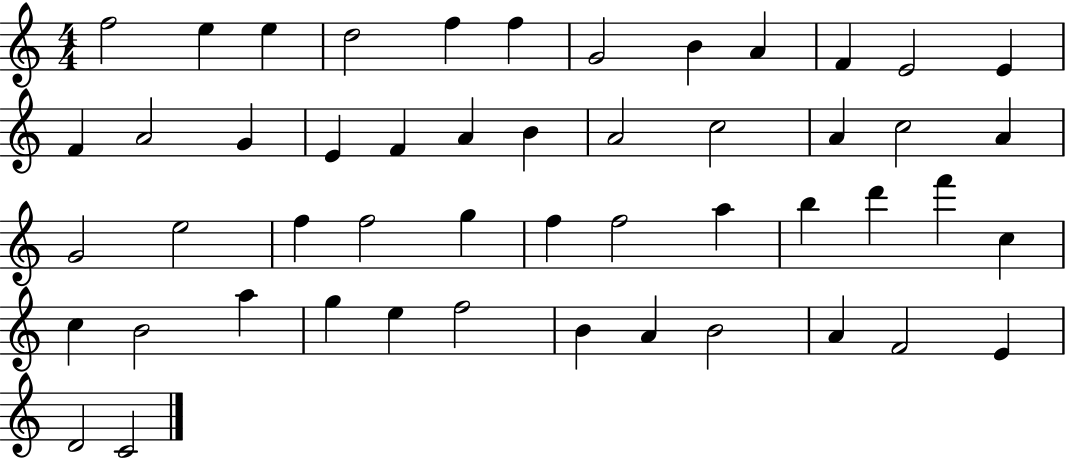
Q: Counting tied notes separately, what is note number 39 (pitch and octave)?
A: A5